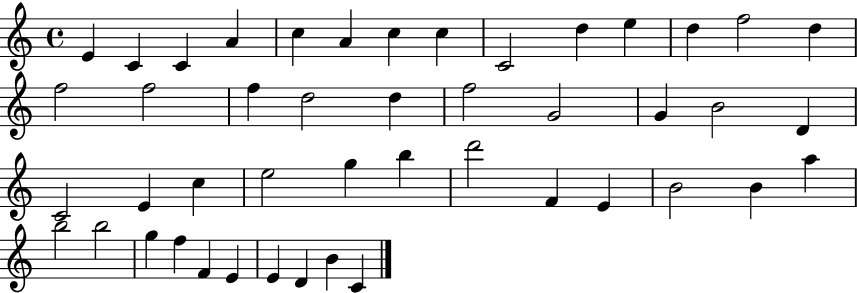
E4/q C4/q C4/q A4/q C5/q A4/q C5/q C5/q C4/h D5/q E5/q D5/q F5/h D5/q F5/h F5/h F5/q D5/h D5/q F5/h G4/h G4/q B4/h D4/q C4/h E4/q C5/q E5/h G5/q B5/q D6/h F4/q E4/q B4/h B4/q A5/q B5/h B5/h G5/q F5/q F4/q E4/q E4/q D4/q B4/q C4/q